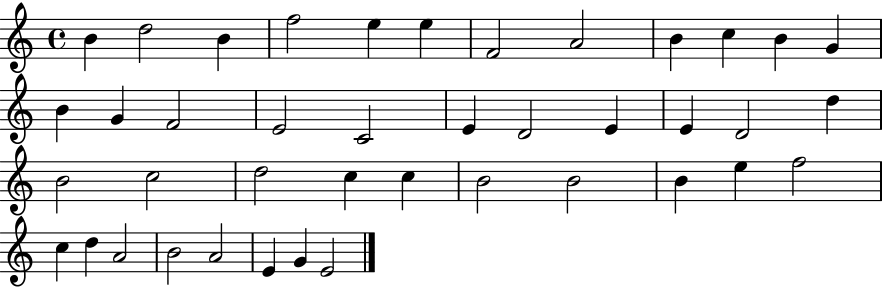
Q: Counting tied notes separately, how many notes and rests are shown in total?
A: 41